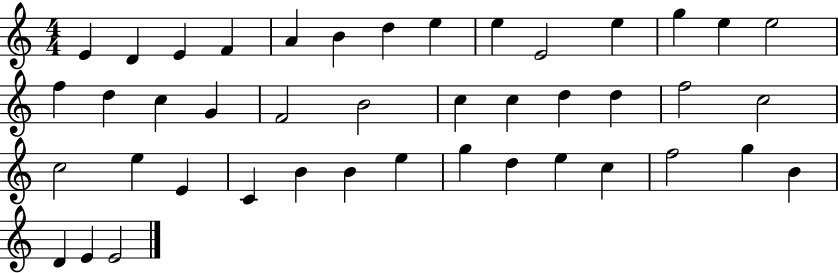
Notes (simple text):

E4/q D4/q E4/q F4/q A4/q B4/q D5/q E5/q E5/q E4/h E5/q G5/q E5/q E5/h F5/q D5/q C5/q G4/q F4/h B4/h C5/q C5/q D5/q D5/q F5/h C5/h C5/h E5/q E4/q C4/q B4/q B4/q E5/q G5/q D5/q E5/q C5/q F5/h G5/q B4/q D4/q E4/q E4/h